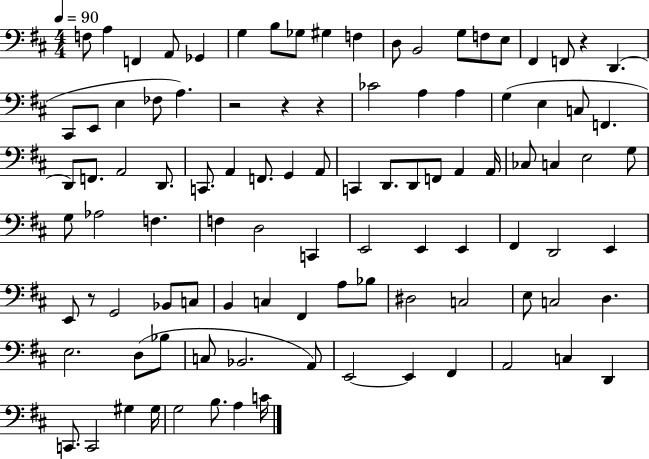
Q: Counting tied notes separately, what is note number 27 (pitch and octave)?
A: G3